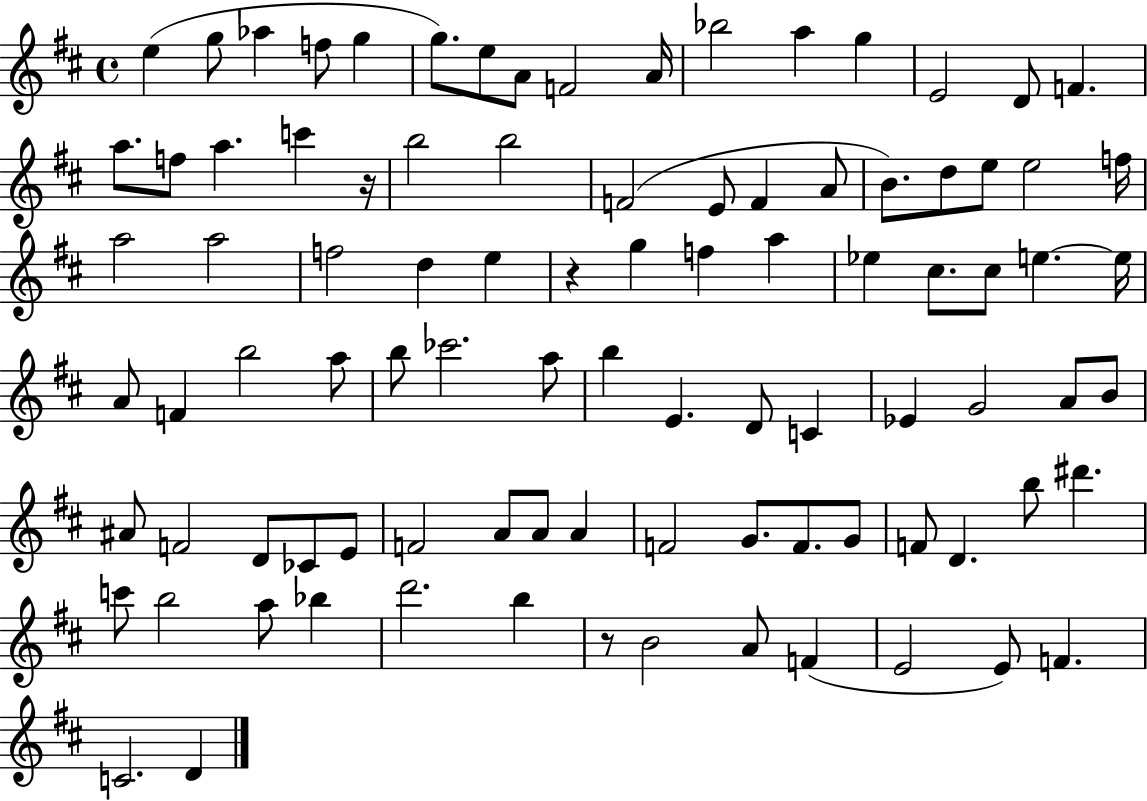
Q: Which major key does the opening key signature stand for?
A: D major